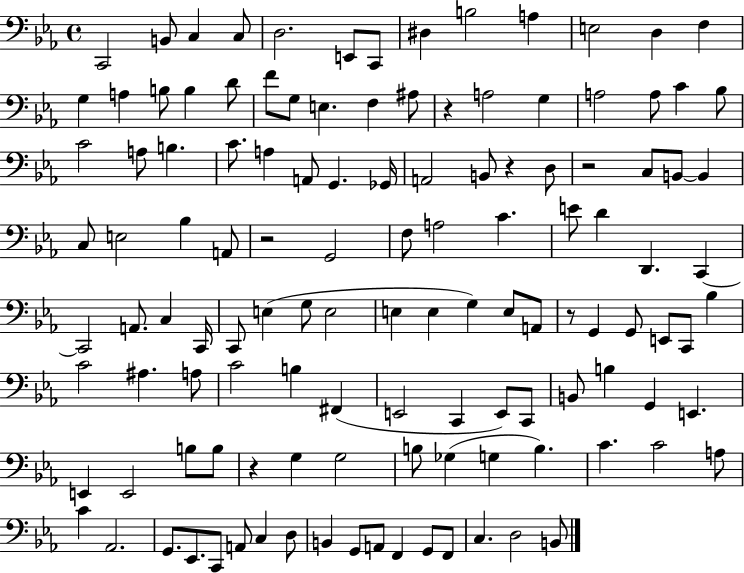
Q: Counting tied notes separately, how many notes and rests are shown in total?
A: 123